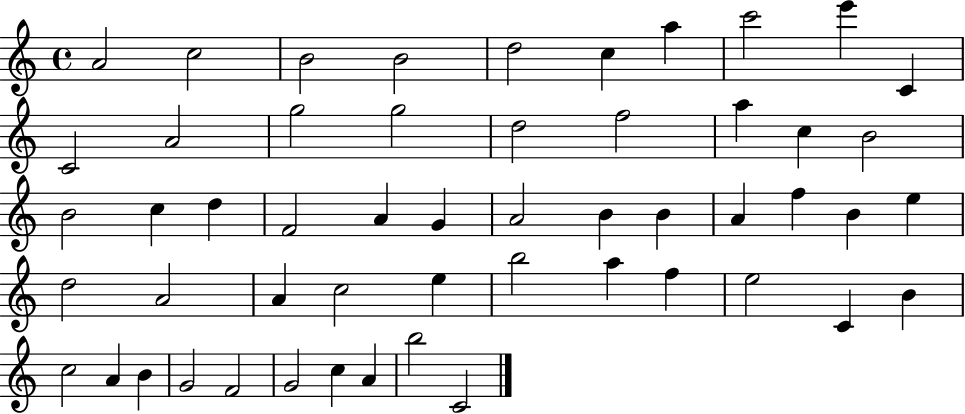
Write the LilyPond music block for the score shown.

{
  \clef treble
  \time 4/4
  \defaultTimeSignature
  \key c \major
  a'2 c''2 | b'2 b'2 | d''2 c''4 a''4 | c'''2 e'''4 c'4 | \break c'2 a'2 | g''2 g''2 | d''2 f''2 | a''4 c''4 b'2 | \break b'2 c''4 d''4 | f'2 a'4 g'4 | a'2 b'4 b'4 | a'4 f''4 b'4 e''4 | \break d''2 a'2 | a'4 c''2 e''4 | b''2 a''4 f''4 | e''2 c'4 b'4 | \break c''2 a'4 b'4 | g'2 f'2 | g'2 c''4 a'4 | b''2 c'2 | \break \bar "|."
}